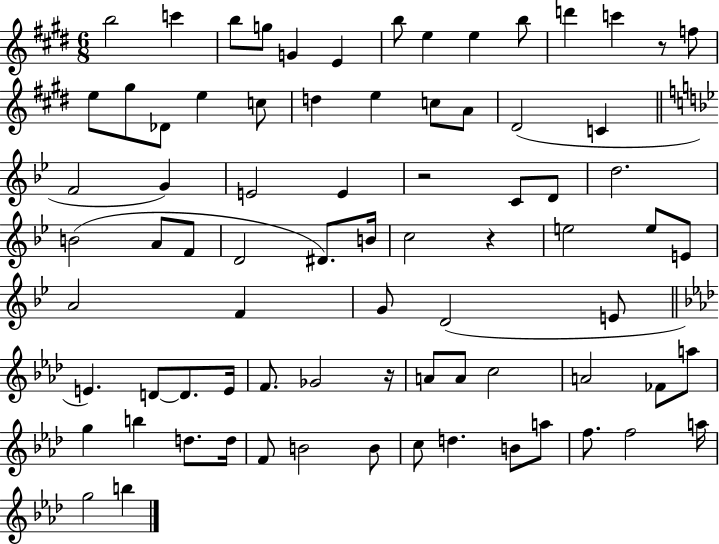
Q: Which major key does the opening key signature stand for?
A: E major